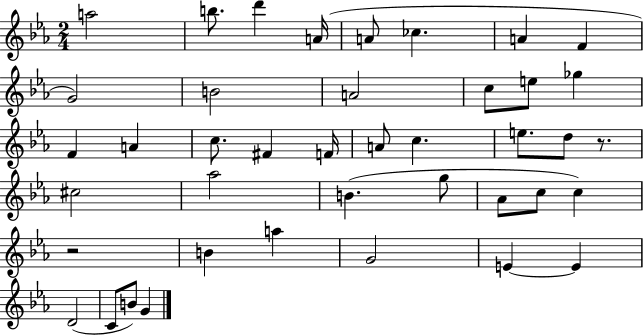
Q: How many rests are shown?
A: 2